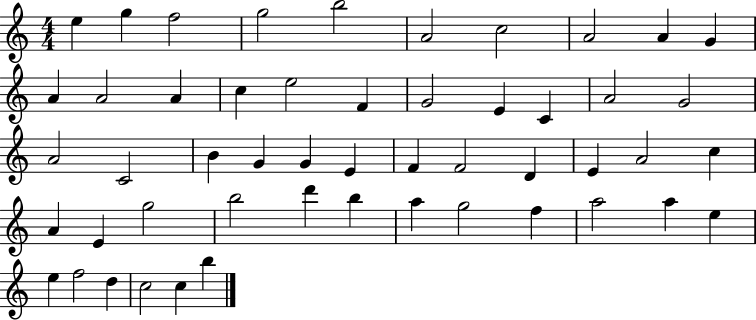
X:1
T:
M:4/4
L:1/8
K:C
e2 g2 f4 | g4 b4 | A4 c4 | A4 A2 G2 |
A2 A4 A2 | c2 e4 F2 | G4 E2 C2 | A4 G4 |
A4 C4 | B2 G2 G2 E2 | F2 F4 D2 | E2 A4 c2 |
A2 E2 g4 | b4 d'2 b2 | a2 g4 f2 | a4 a2 e2 |
e2 f4 d2 | c4 c2 b2 |]